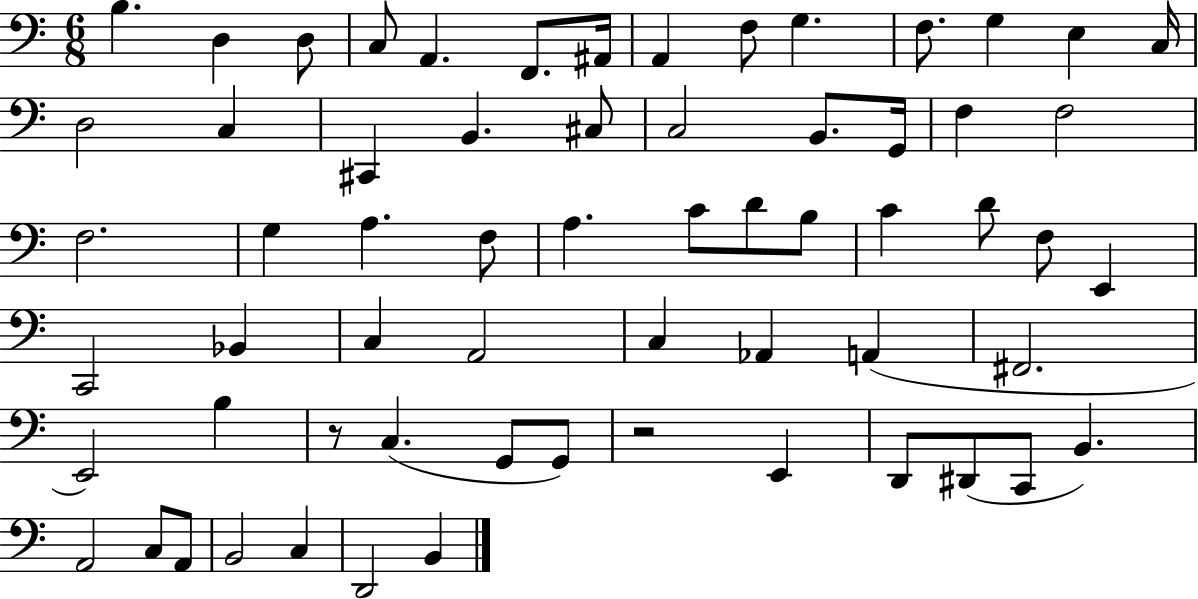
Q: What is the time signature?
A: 6/8